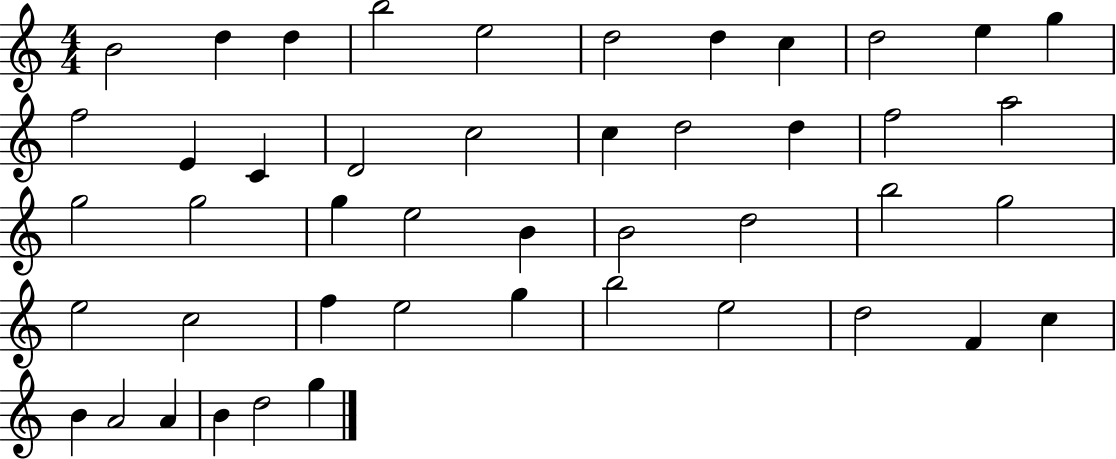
B4/h D5/q D5/q B5/h E5/h D5/h D5/q C5/q D5/h E5/q G5/q F5/h E4/q C4/q D4/h C5/h C5/q D5/h D5/q F5/h A5/h G5/h G5/h G5/q E5/h B4/q B4/h D5/h B5/h G5/h E5/h C5/h F5/q E5/h G5/q B5/h E5/h D5/h F4/q C5/q B4/q A4/h A4/q B4/q D5/h G5/q